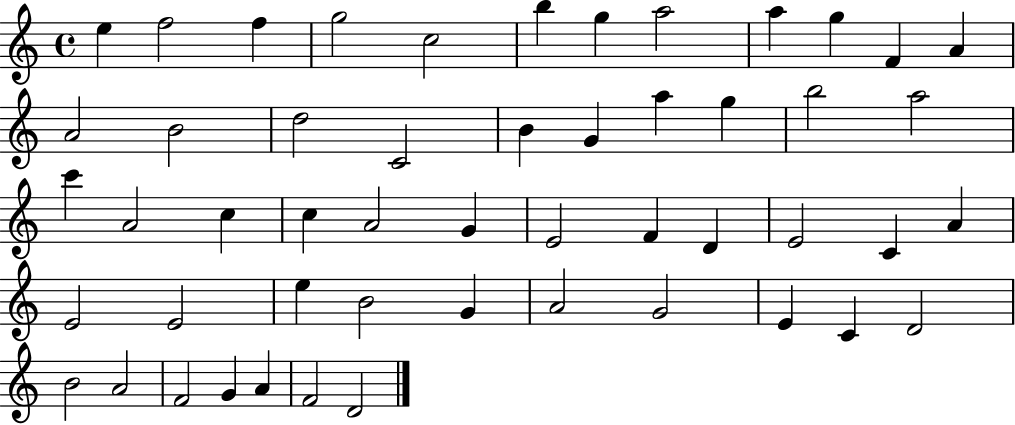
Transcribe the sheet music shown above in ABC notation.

X:1
T:
M:C
L:1/8
K:C
e2 f4 f2 | g4 c4 | b2 g2 a4 | a2 g2 F2 A2 |
A4 B4 | d4 C4 | B2 G2 a2 g2 | b4 a4 |
c'2 A4 c2 | c2 A4 G2 | E4 F2 D2 | E4 C2 A2 |
E4 E4 | e2 B4 G2 | A4 G4 | E2 C2 D4 |
B4 A4 | F4 G2 A2 | F4 D4 |]